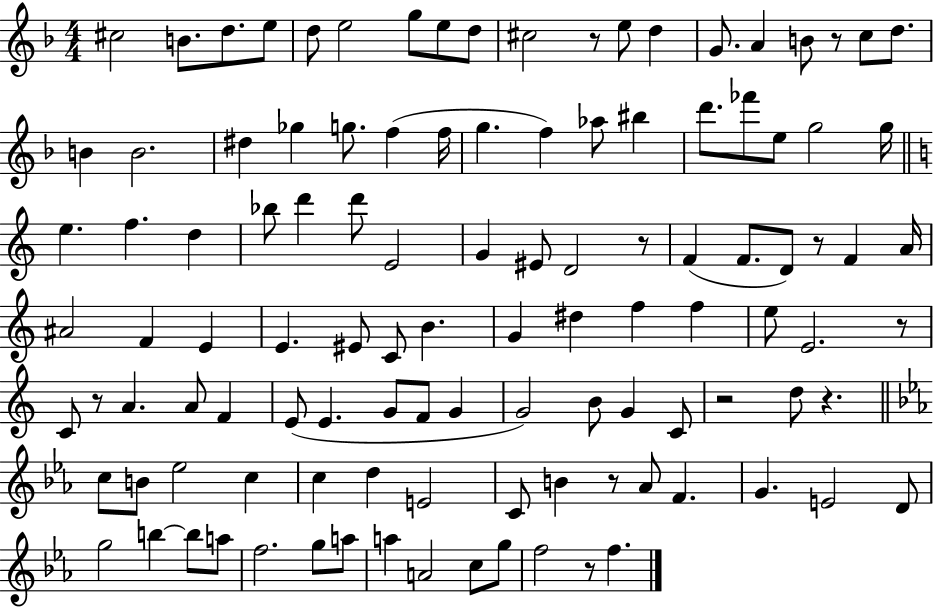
X:1
T:
M:4/4
L:1/8
K:F
^c4 =B3/2 d3/2 e | d e4 g e d | ^c4 z e d2 | G3/2 A2 =B z c d3/2 |
=B2 =B6 | ^d2 _g2 =g3/2 (f2 f/2 | g3 f2) _a ^b2 | d'3/2 _f' e g4 g/2 ||
K:C
e3 f3 d2 | _b d'2 d' E4 | G2 ^E D4 z | (F2 F3/2 D) z F2 A/2 |
^A4 F2 E2 | E3 ^E C B3 | G2 ^d2 f2 f2 | e E6 z |
C z A3 A F2 | (E E3 G F G2 | G4) B G2 C | z4 d z3 ||
K:Cm
c =B e4 c2 | c2 d2 =E4 | C =B2 z A F3 | G3 =E4 D |
g4 =b2- =b =a | f6 g =a | =a2 =A4 c g | f4 z f3 |]